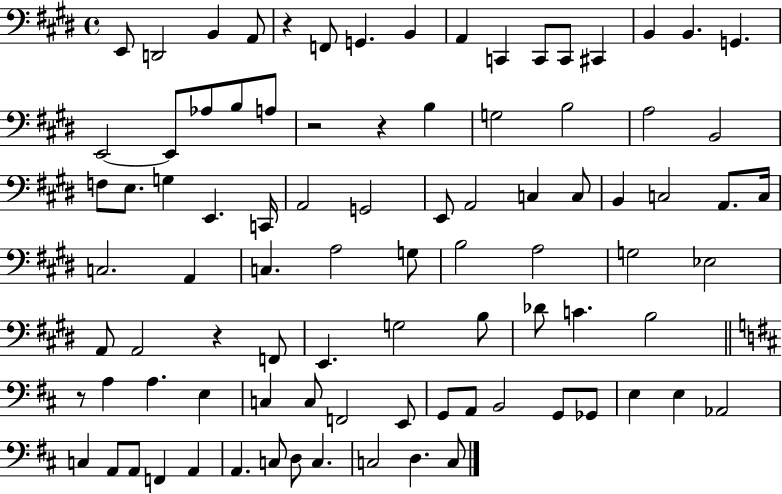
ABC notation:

X:1
T:
M:C
L:1/8
K:E clef=bass
E,, =D,,4 B,,2 A,, | z2 =F,, =G,,3 B,,2 | A,,2 =C,,2 =C,, =C,, ^C,,2 | B,,2 B,,3 =G,,3 |
E,,4- E,, _A, B, =A, | z4 z2 B,2 | =G,4 B,4 | A,4 B,,4 |
=F, E,3/2 =G,2 E,,3 =C,,/2 | A,,4 =G,,4 | E,, A,,4 =C,2 =C, | B,,2 =C,4 A,,3/2 =C,/2 |
=C,6 A,,2 | =C,3 A,4 =G, | B,4 A,4 | =G,4 _E,4 |
A,, A,,4 z2 =F,, | E,,3 =G,4 B, | _D =C3 B,4 ||
K:D clef=bass
z A,2 A,3 E,2 | =C,2 =C, =F,,4 E,, | G,, A,, B,,4 G,, _G,, | E,2 E,2 _A,,4 |
=C,2 A,, A,, =F,,2 A,,2 | A,,3 =C, D, =C,3 | =C,4 D,3 =C, |]